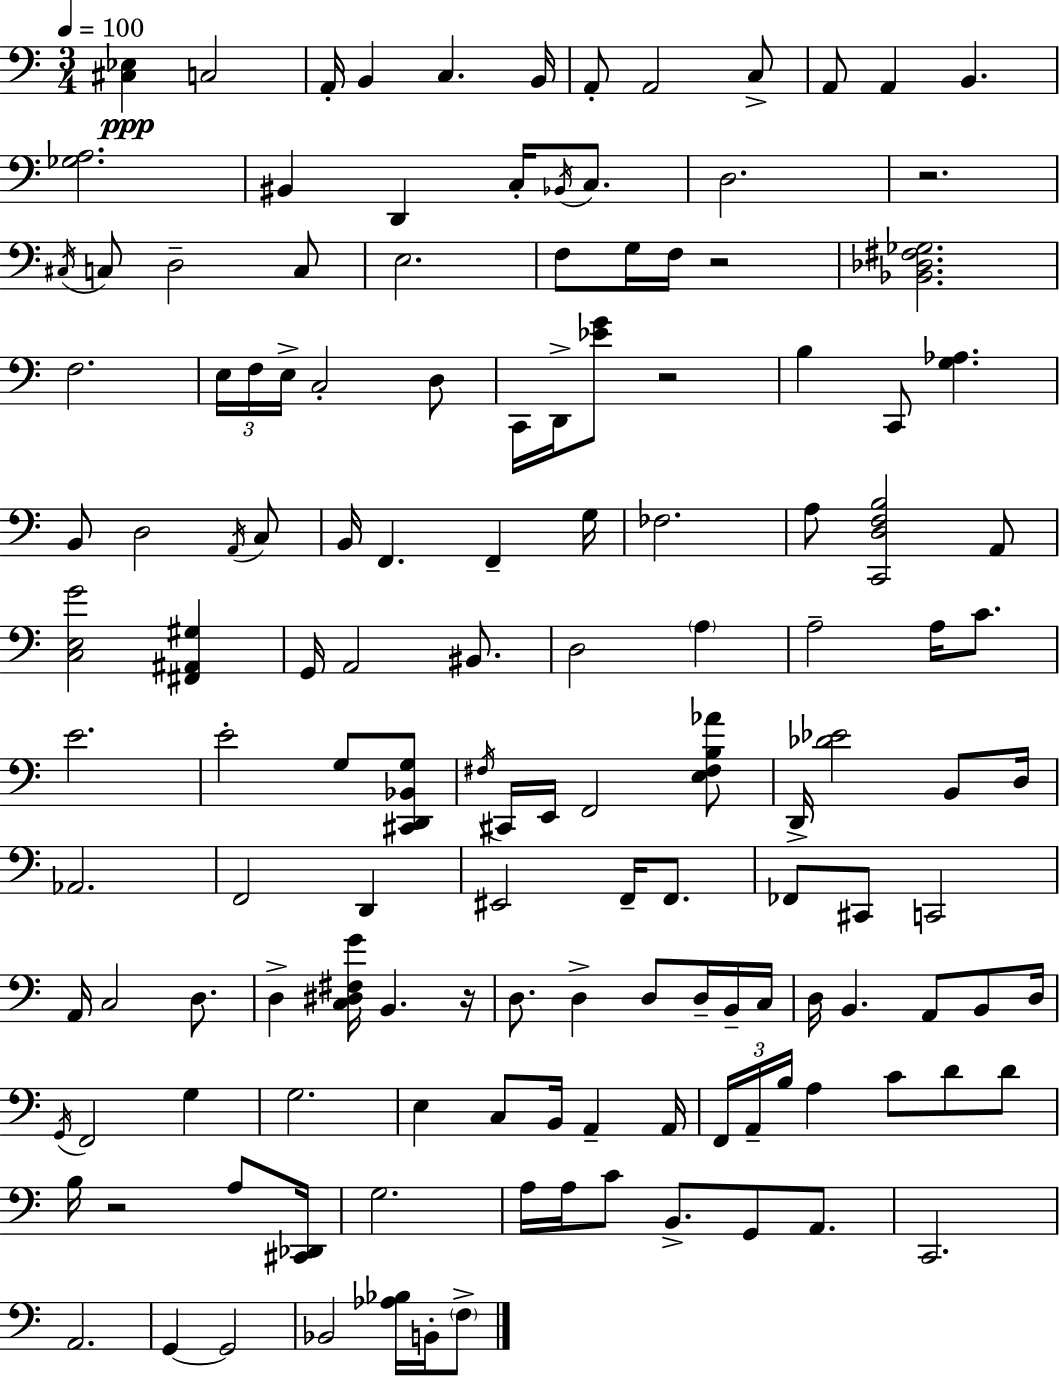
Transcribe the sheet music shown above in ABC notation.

X:1
T:
M:3/4
L:1/8
Q:1/4=100
K:Am clef=bass
!ppp![^C,_E,]2 =C,4 | .A,,/2 B,,2 C,3 B,,/2 | .A,, A,,4 !accent!C, | A,, A,,2 B,,3 |
[_G,A,]6 | ^B,,2 D,,2 .C,/2 {/_B,,/2} C,3/2 | D,6 | z6 |
{/^C,/2} =C, !tenuto!D,4 =C, | E,6 | F, G,/2 F,/2 z4 | [_B,,_D,^F,_G,]6 |
F,6 | (3E,/2 F,/2 !accent!E,/2 .C,4 D, | C,,/2 !accent!D,,/2 [_EG] z4 | B,2 C,, [G,_A,]3 |
B,, D,4 {/A,,/2} C, | B,,/2 F,,3 !tenuto!F,,2 G,/2 | _F,6 | A, [C,,D,F,B,]4 A,, |
[C,E,G]4 [^F,,^A,,^G,]2 | G,,/2 A,,4 ^B,,3/2 | D,4 A,2 | !tenuto!A,4 A,/2 C3/2 |
E6 | .E4 G, [^C,,D,,_B,,G,] | {/^F,/2} ^C,,/2 E,,/2 =F,,4 [E,^F,B,_A] | !accent!D,,/2 [_D_E]4 B,, =D,/2 |
_A,,6 | F,,4 D,,2 | ^E,,4 !tenuto!F,,/2 F,,3/2 | _F,, ^C,, =C,,4 |
A,,/2 C,4 D,3/2 | !accent!D,2 [C,^D,^F,G]/2 B,,3 z/2 | D,3/2 !accent!D,2 D, !tenuto!D,/2 !tenuto!B,,/2 C,/2 | D,/2 B,,3 A,, B,, D,/2 |
{/G,,/2} F,,4 G,2 | G,6 | E,2 C, B,,/2 !tenuto!A,,2 A,,/2 | (3F,,/2 !tenuto!A,,/2 B,/2 A,2 C D D |
B,/2 z4 A, [^C,,_D,,]/2 | G,6 | A,/2 A,/2 C !accent!B,,3/2 G,, A,,3/2 | C,,6 |
A,,6 | G,,2- G,,4 | _B,,4 [_A,_B,]/2 .=B,,/2 !accent!F, |]